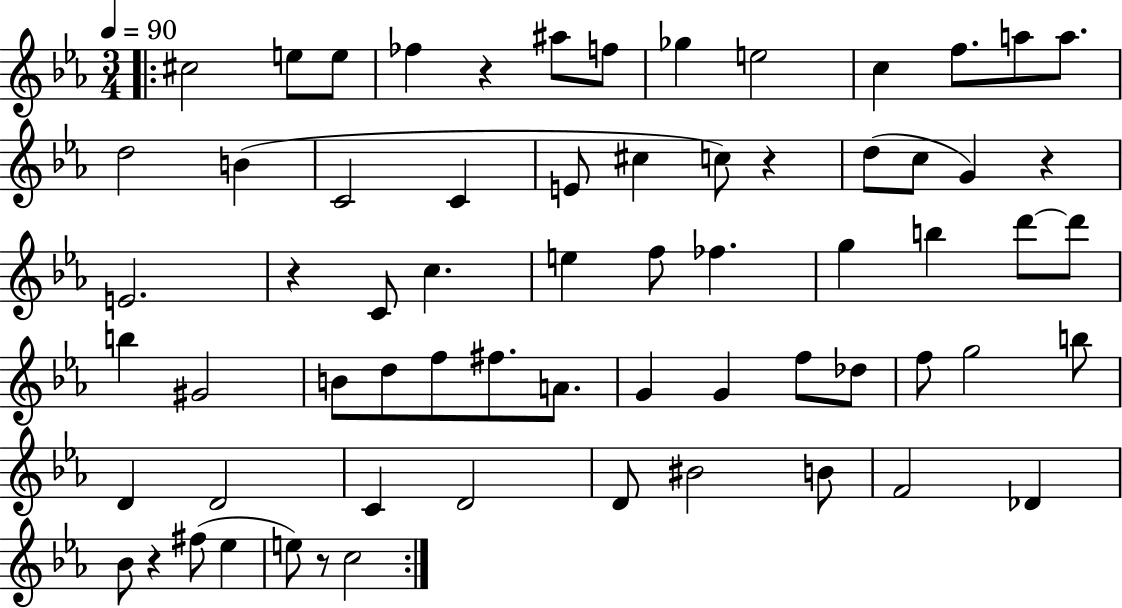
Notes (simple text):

C#5/h E5/e E5/e Fb5/q R/q A#5/e F5/e Gb5/q E5/h C5/q F5/e. A5/e A5/e. D5/h B4/q C4/h C4/q E4/e C#5/q C5/e R/q D5/e C5/e G4/q R/q E4/h. R/q C4/e C5/q. E5/q F5/e Fb5/q. G5/q B5/q D6/e D6/e B5/q G#4/h B4/e D5/e F5/e F#5/e. A4/e. G4/q G4/q F5/e Db5/e F5/e G5/h B5/e D4/q D4/h C4/q D4/h D4/e B#4/h B4/e F4/h Db4/q Bb4/e R/q F#5/e Eb5/q E5/e R/e C5/h